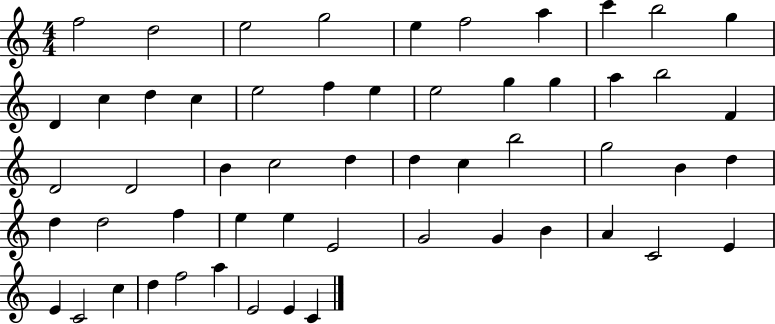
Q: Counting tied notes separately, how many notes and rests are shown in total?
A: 55